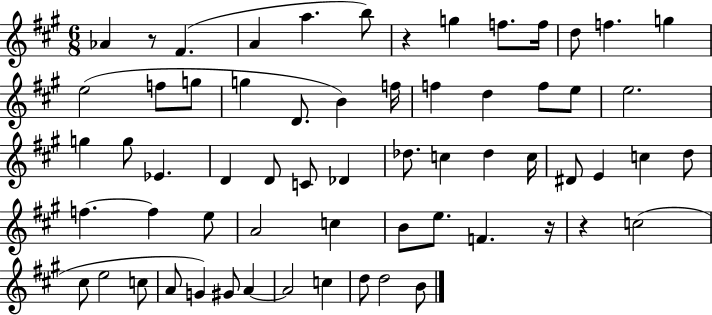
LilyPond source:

{
  \clef treble
  \numericTimeSignature
  \time 6/8
  \key a \major
  aes'4 r8 fis'4.( | a'4 a''4. b''8) | r4 g''4 f''8. f''16 | d''8 f''4. g''4 | \break e''2( f''8 g''8 | g''4 d'8. b'4) f''16 | f''4 d''4 f''8 e''8 | e''2. | \break g''4 g''8 ees'4. | d'4 d'8 c'8 des'4 | des''8. c''4 des''4 c''16 | dis'8 e'4 c''4 d''8 | \break f''4.~ f''4 e''8 | a'2 c''4 | b'8 e''8. f'4. r16 | r4 c''2( | \break cis''8 e''2 c''8 | a'8 g'4) gis'8 a'4~ | a'2 c''4 | d''8 d''2 b'8 | \break \bar "|."
}